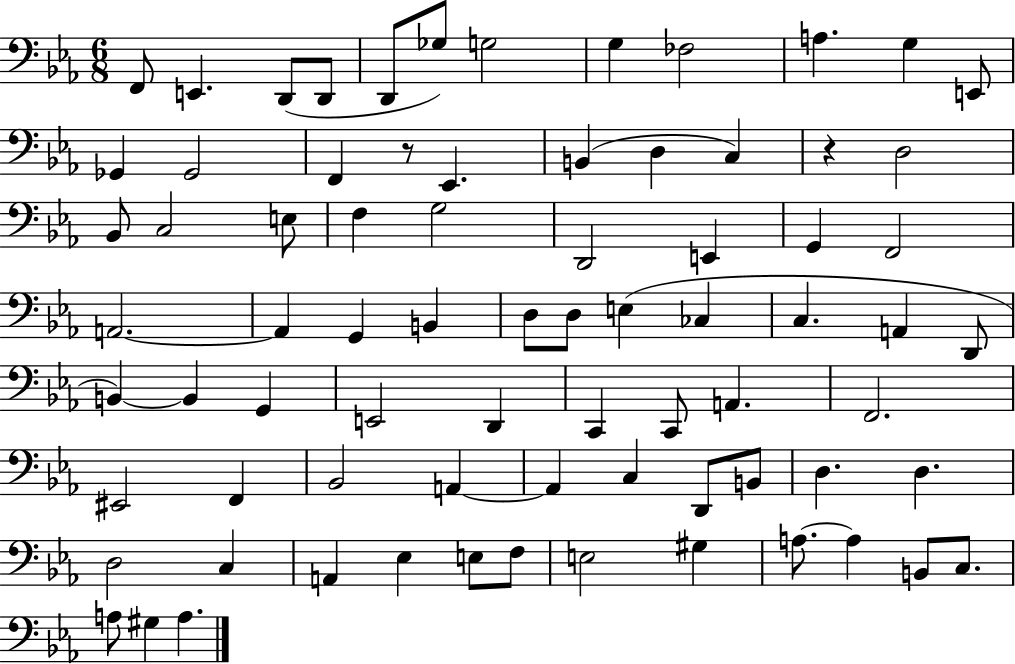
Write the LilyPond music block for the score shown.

{
  \clef bass
  \numericTimeSignature
  \time 6/8
  \key ees \major
  f,8 e,4. d,8( d,8 | d,8 ges8) g2 | g4 fes2 | a4. g4 e,8 | \break ges,4 ges,2 | f,4 r8 ees,4. | b,4( d4 c4) | r4 d2 | \break bes,8 c2 e8 | f4 g2 | d,2 e,4 | g,4 f,2 | \break a,2.~ | a,4 g,4 b,4 | d8 d8 e4( ces4 | c4. a,4 d,8 | \break b,4~) b,4 g,4 | e,2 d,4 | c,4 c,8 a,4. | f,2. | \break eis,2 f,4 | bes,2 a,4~ | a,4 c4 d,8 b,8 | d4. d4. | \break d2 c4 | a,4 ees4 e8 f8 | e2 gis4 | a8.~ a4 b,8 c8. | \break a8 gis4 a4. | \bar "|."
}